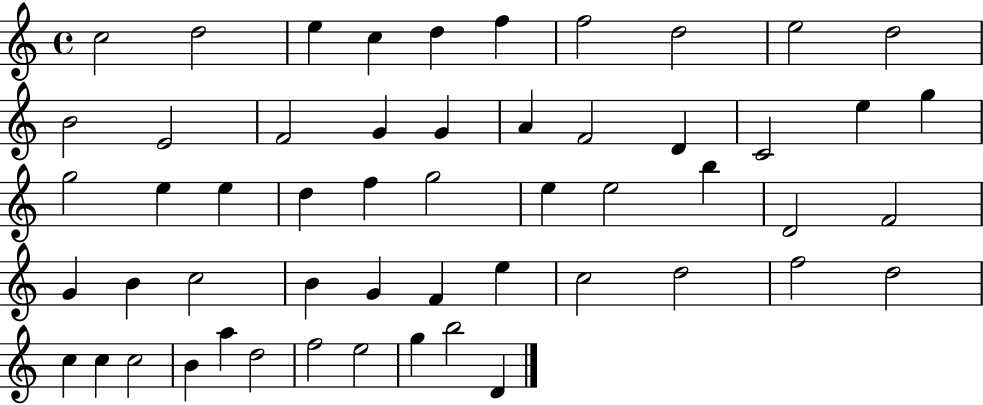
{
  \clef treble
  \time 4/4
  \defaultTimeSignature
  \key c \major
  c''2 d''2 | e''4 c''4 d''4 f''4 | f''2 d''2 | e''2 d''2 | \break b'2 e'2 | f'2 g'4 g'4 | a'4 f'2 d'4 | c'2 e''4 g''4 | \break g''2 e''4 e''4 | d''4 f''4 g''2 | e''4 e''2 b''4 | d'2 f'2 | \break g'4 b'4 c''2 | b'4 g'4 f'4 e''4 | c''2 d''2 | f''2 d''2 | \break c''4 c''4 c''2 | b'4 a''4 d''2 | f''2 e''2 | g''4 b''2 d'4 | \break \bar "|."
}